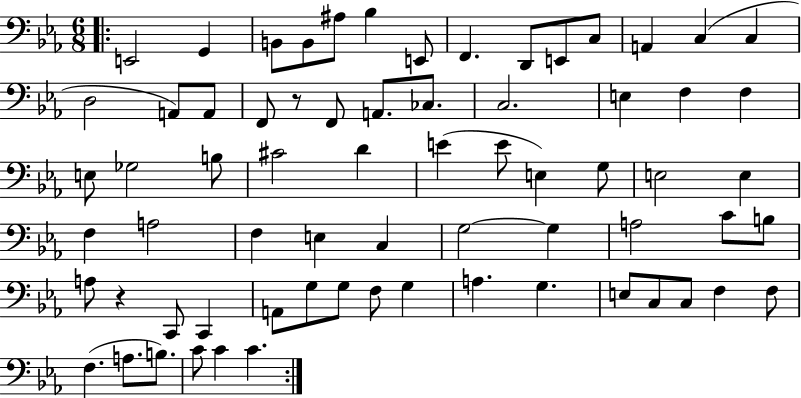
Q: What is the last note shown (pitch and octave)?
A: C4